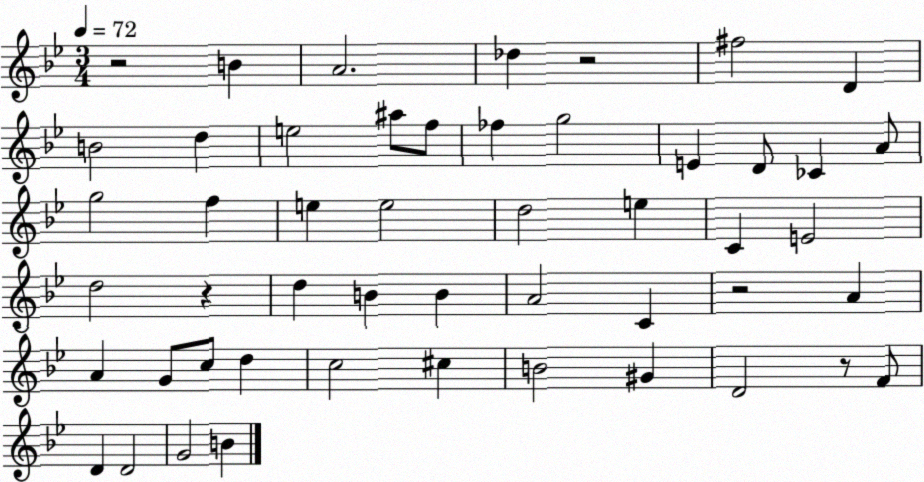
X:1
T:
M:3/4
L:1/8
Q:1/4=72
K:Bb
z4 =B2 | A6 | _d2 z4 | ^f4 D2 |
=B4 d2 | =e4 ^a f | _f2 g4 | =E2 D _C2 A |
g4 f2 | =e2 =e4 | d4 =e2 | C2 =E4 |
d4 z2 | d2 =B2 =B2 | A4 C2 | z4 A2 |
A2 G c d2 | c4 ^c2 | =B4 ^G2 | D4 z F |
D2 D4 | G4 =B2 |]